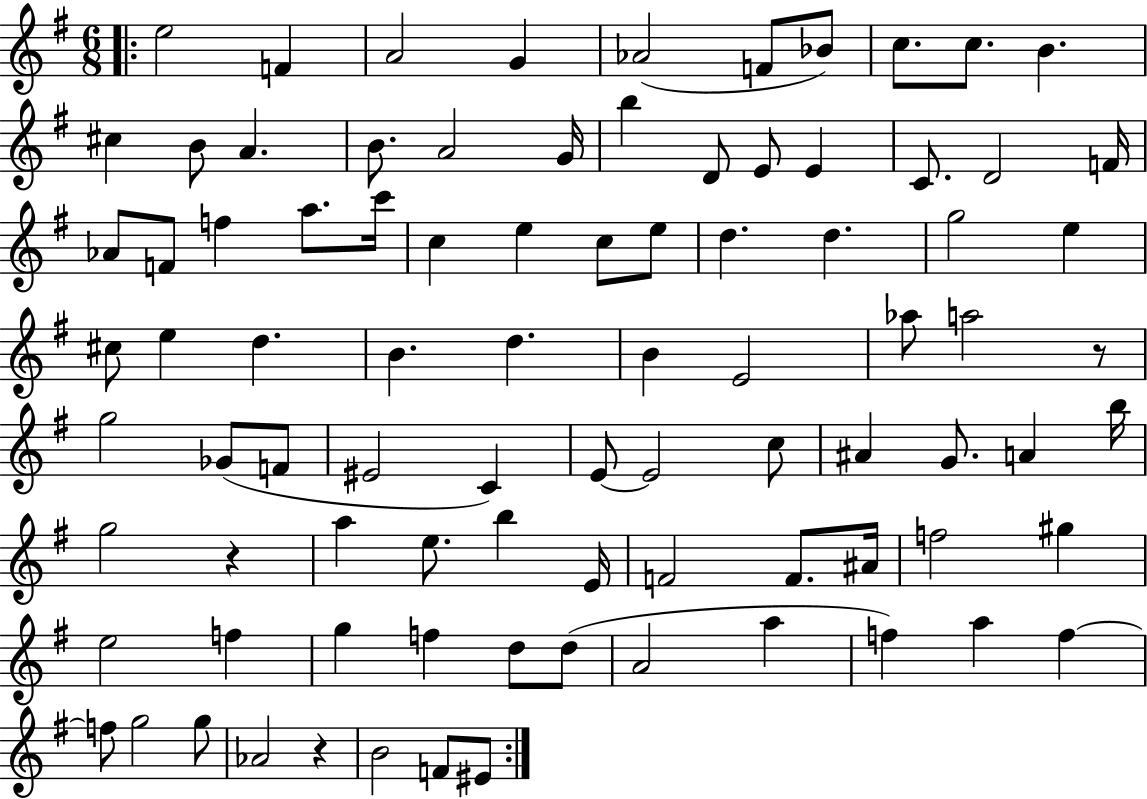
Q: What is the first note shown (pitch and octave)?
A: E5